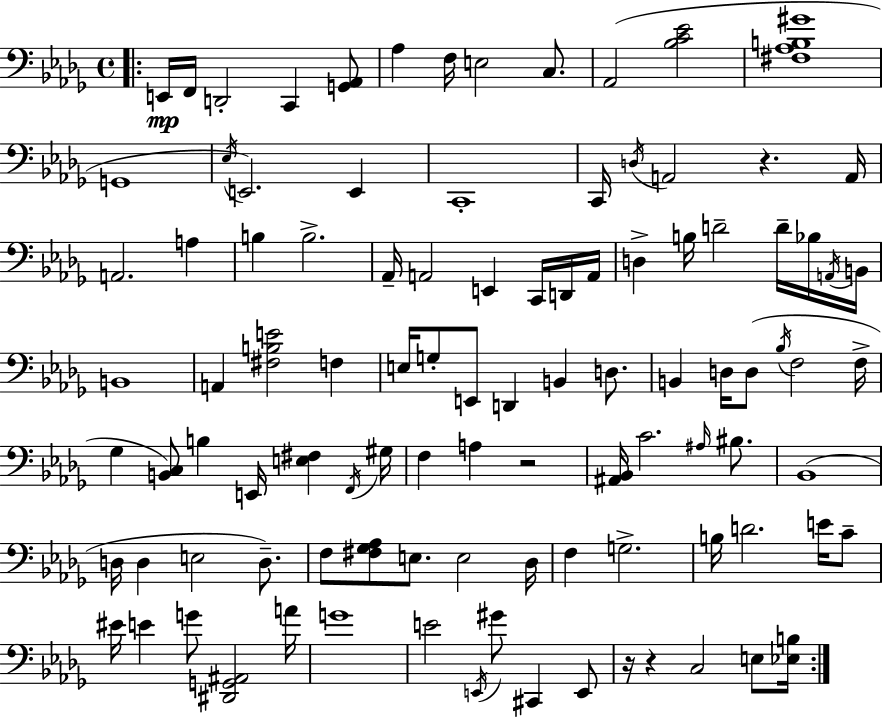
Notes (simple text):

E2/s F2/s D2/h C2/q [G2,Ab2]/e Ab3/q F3/s E3/h C3/e. Ab2/h [Bb3,C4,Eb4]/h [F#3,Ab3,B3,G#4]/w G2/w {Eb3/s} E2/h. E2/q C2/w C2/s {D3/s} A2/h R/q. A2/s A2/h. A3/q B3/q B3/h. Ab2/s A2/h E2/q C2/s D2/s A2/s D3/q B3/s D4/h D4/s Bb3/s {A2/s} B2/s B2/w A2/q [F#3,B3,E4]/h F3/q E3/s G3/e E2/e D2/q B2/q D3/e. B2/q D3/s D3/e {Bb3/s} F3/h F3/s Gb3/q [B2,C3]/e B3/q E2/s [E3,F#3]/q {F2/s} G#3/s F3/q A3/q R/h [A#2,Bb2]/s C4/h. {A#3/s} B#3/e. Bb2/w D3/s D3/q E3/h D3/e. F3/e [F#3,Gb3,Ab3]/e E3/e. E3/h Db3/s F3/q G3/h. B3/s D4/h. E4/s C4/e E#4/s E4/q G4/e [D#2,G2,A#2]/h A4/s G4/w E4/h {E2/s} G#4/e C#2/q E2/e R/s R/q C3/h E3/e [Eb3,B3]/s